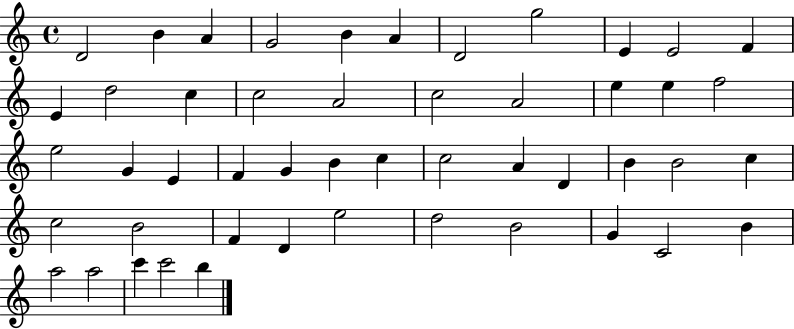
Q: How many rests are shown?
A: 0